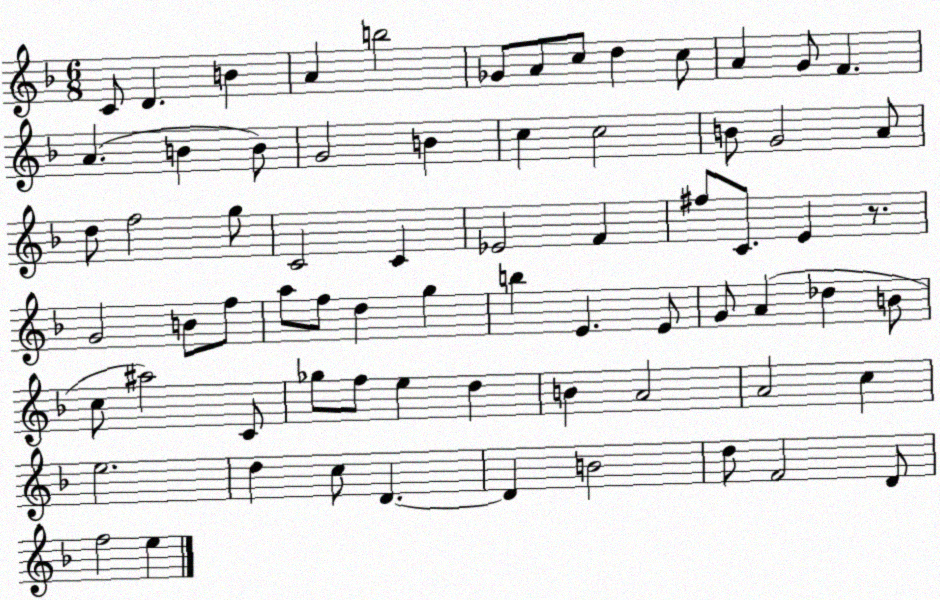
X:1
T:
M:6/8
L:1/8
K:F
C D3 =B2 | A2 =b4 | _G A c d2 c | A2 G F3 |
(A3 =B2 =B) | G4 =B2 | c2 c4 | =B G4 A |
d f4 g | C4 C2 | _E4 F2 | ^f C3/2 E2 z3/2 |
G4 =B f | a f d2 g2 | =b2 E3 E | G (A2 _d2 =B |
c ^a4) C | _g f e2 d2 | =B2 A4 | A4 c2 |
e6 | d2 c D3- | D2 =B4 | d F4 D |
f4 e2 |]